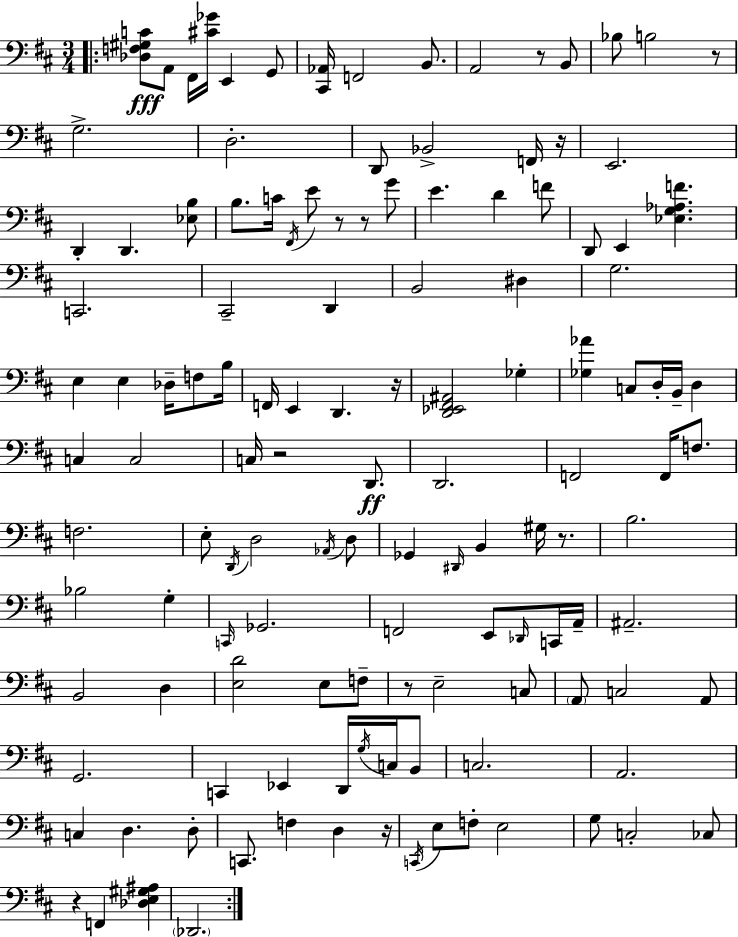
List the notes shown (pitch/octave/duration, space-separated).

[Db3,F3,G#3,C4]/e A2/e F#2/s [C#4,Gb4]/s E2/q G2/e [C#2,Ab2]/s F2/h B2/e. A2/h R/e B2/e Bb3/e B3/h R/e G3/h. D3/h. D2/e Bb2/h F2/s R/s E2/h. D2/q D2/q. [Eb3,B3]/e B3/e. C4/s {F#2/s} E4/e R/e R/e G4/e E4/q. D4/q F4/e D2/e E2/q [Eb3,G3,Ab3,F4]/q. C2/h. C#2/h D2/q B2/h D#3/q G3/h. E3/q E3/q Db3/s F3/e B3/s F2/s E2/q D2/q. R/s [D2,Eb2,F#2,A#2]/h Gb3/q [Gb3,Ab4]/q C3/e D3/s B2/s D3/q C3/q C3/h C3/s R/h D2/e. D2/h. F2/h F2/s F3/e. F3/h. E3/e {D2/s} D3/h {Ab2/s} D3/e Gb2/q {D#2/s} B2/q G#3/s R/e. B3/h. Bb3/h G3/q {C2/s} Gb2/h. F2/h E2/e {Db2/s} C2/s A2/s A#2/h. B2/h D3/q [E3,D4]/h E3/e F3/e R/e E3/h C3/e A2/e C3/h A2/e G2/h. C2/q Eb2/q D2/s {G3/s} C3/s B2/e C3/h. A2/h. C3/q D3/q. D3/e C2/e. F3/q D3/q R/s {C2/s} E3/e F3/e E3/h G3/e C3/h Cb3/e R/q F2/q [Db3,E3,G#3,A#3]/q Db2/h.